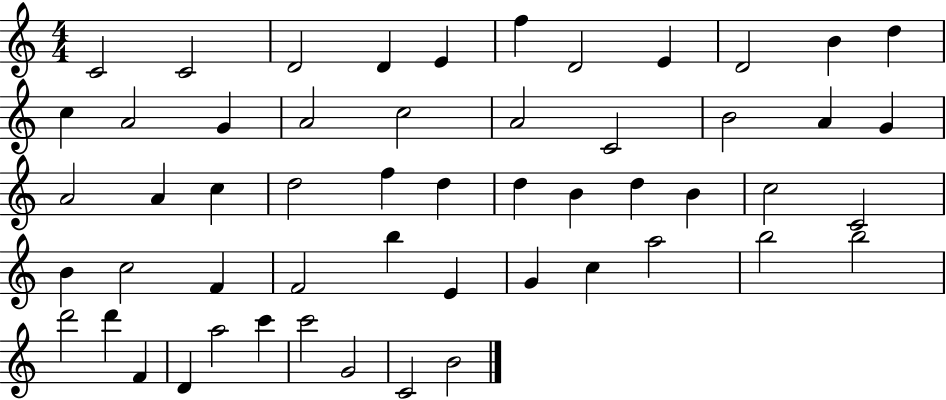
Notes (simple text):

C4/h C4/h D4/h D4/q E4/q F5/q D4/h E4/q D4/h B4/q D5/q C5/q A4/h G4/q A4/h C5/h A4/h C4/h B4/h A4/q G4/q A4/h A4/q C5/q D5/h F5/q D5/q D5/q B4/q D5/q B4/q C5/h C4/h B4/q C5/h F4/q F4/h B5/q E4/q G4/q C5/q A5/h B5/h B5/h D6/h D6/q F4/q D4/q A5/h C6/q C6/h G4/h C4/h B4/h